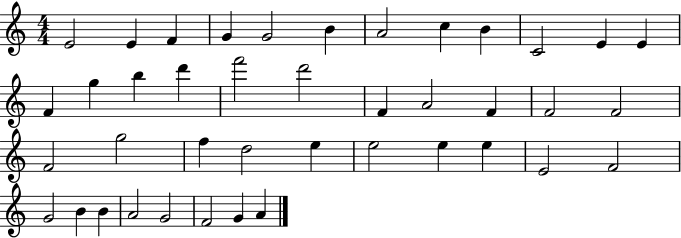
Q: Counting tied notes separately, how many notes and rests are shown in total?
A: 41